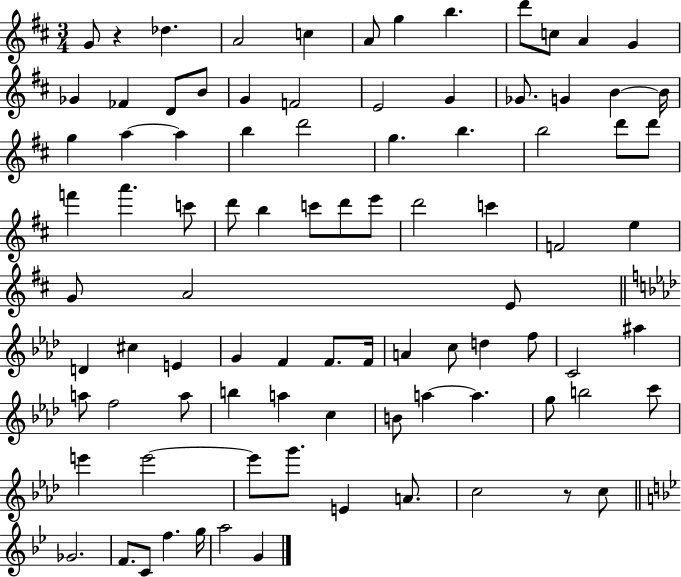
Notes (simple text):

G4/e R/q Db5/q. A4/h C5/q A4/e G5/q B5/q. D6/e C5/e A4/q G4/q Gb4/q Fb4/q D4/e B4/e G4/q F4/h E4/h G4/q Gb4/e. G4/q B4/q B4/s G5/q A5/q A5/q B5/q D6/h G5/q. B5/q. B5/h D6/e D6/e F6/q A6/q. C6/e D6/e B5/q C6/e D6/e E6/e D6/h C6/q F4/h E5/q G4/e A4/h E4/e D4/q C#5/q E4/q G4/q F4/q F4/e. F4/s A4/q C5/e D5/q F5/e C4/h A#5/q A5/e F5/h A5/e B5/q A5/q C5/q B4/e A5/q A5/q. G5/e B5/h C6/e E6/q E6/h E6/e G6/e. E4/q A4/e. C5/h R/e C5/e Gb4/h. F4/e. C4/e F5/q. G5/s A5/h G4/q